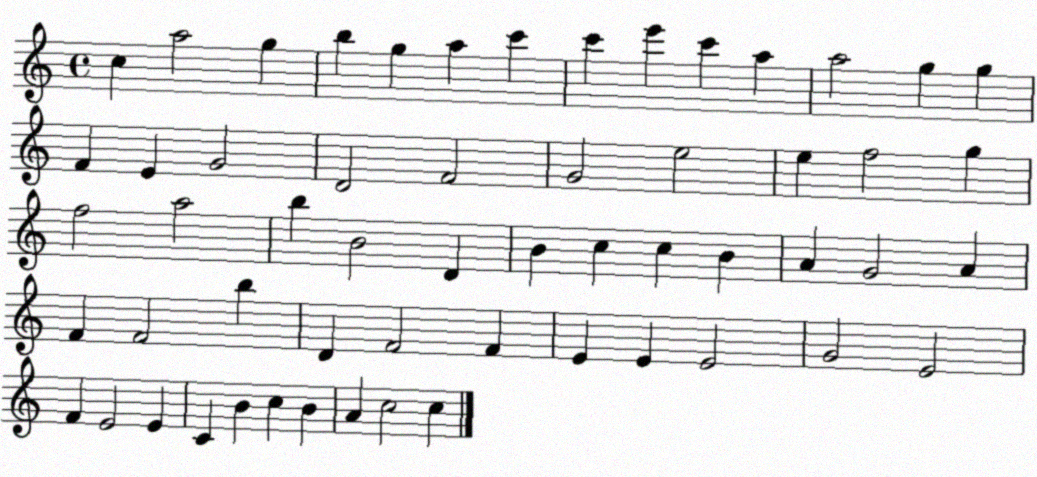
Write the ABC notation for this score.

X:1
T:
M:C
L:1/8
K:C
c2 a4 g2 | b2 g2 a2 c'2 | c'2 e'2 c'2 a2 | a4 g2 g2 |
F2 E2 G4 | D4 F4 | G4 e4 | e2 f4 g2 |
f4 a4 | b2 B4 D2 | B2 c2 c2 B2 | A2 G4 A2 |
F2 F4 b2 | D2 F4 F2 | E2 E2 E4 | G4 E4 |
F2 E4 E2 | C2 B2 c2 B2 | A2 c4 c2 |]